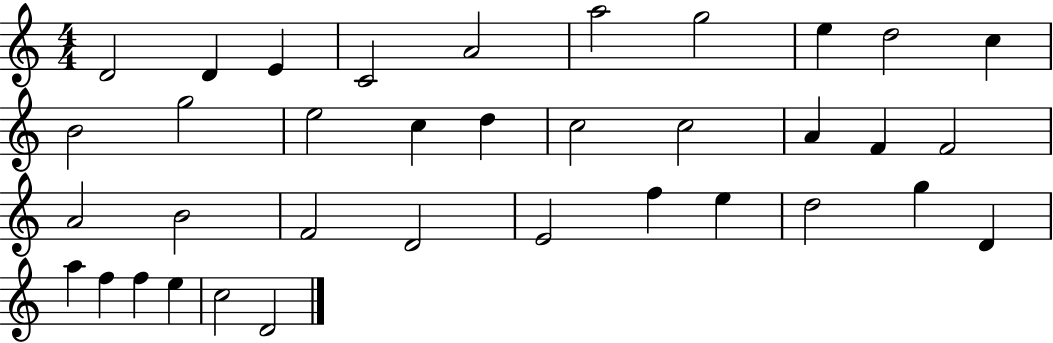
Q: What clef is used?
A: treble